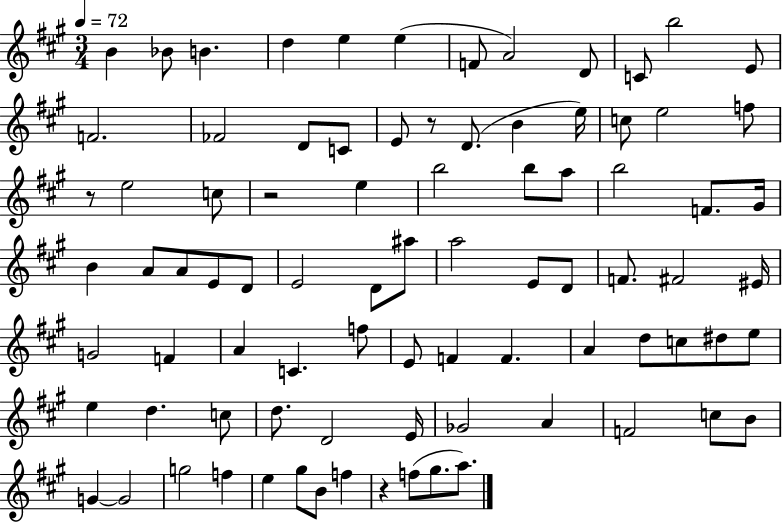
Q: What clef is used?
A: treble